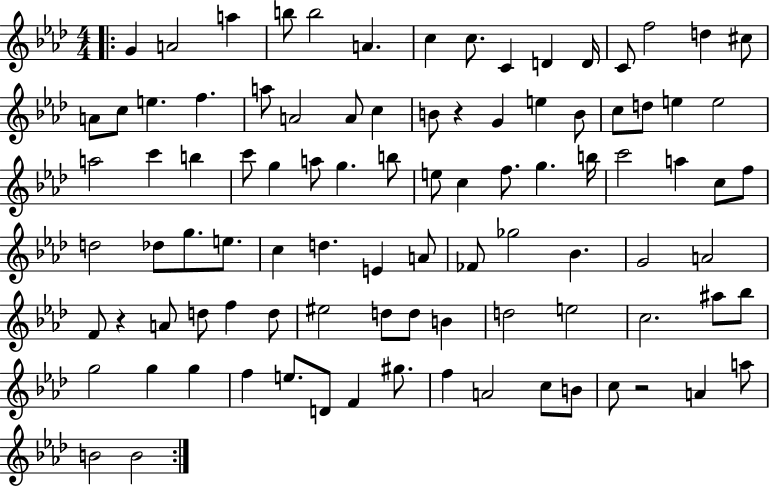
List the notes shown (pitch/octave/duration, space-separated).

G4/q A4/h A5/q B5/e B5/h A4/q. C5/q C5/e. C4/q D4/q D4/s C4/e F5/h D5/q C#5/e A4/e C5/e E5/q. F5/q. A5/e A4/h A4/e C5/q B4/e R/q G4/q E5/q B4/e C5/e D5/e E5/q E5/h A5/h C6/q B5/q C6/e G5/q A5/e G5/q. B5/e E5/e C5/q F5/e. G5/q. B5/s C6/h A5/q C5/e F5/e D5/h Db5/e G5/e. E5/e. C5/q D5/q. E4/q A4/e Fb4/e Gb5/h Bb4/q. G4/h A4/h F4/e R/q A4/e D5/e F5/q D5/e E#5/h D5/e D5/e B4/q D5/h E5/h C5/h. A#5/e Bb5/e G5/h G5/q G5/q F5/q E5/e. D4/e F4/q G#5/e. F5/q A4/h C5/e B4/e C5/e R/h A4/q A5/e B4/h B4/h